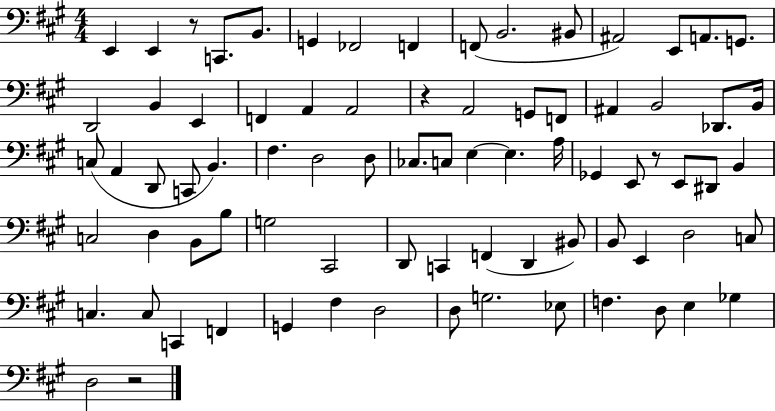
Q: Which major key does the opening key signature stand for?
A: A major